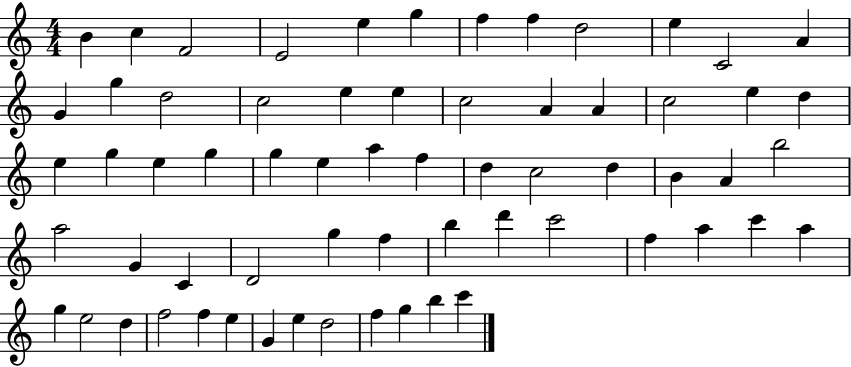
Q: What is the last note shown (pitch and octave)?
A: C6